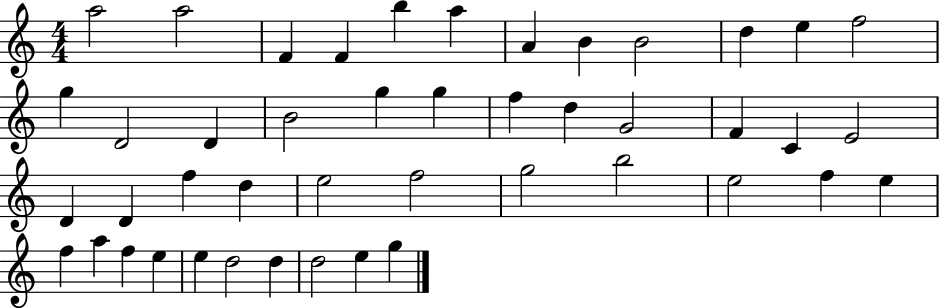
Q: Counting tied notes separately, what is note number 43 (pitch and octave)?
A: D5